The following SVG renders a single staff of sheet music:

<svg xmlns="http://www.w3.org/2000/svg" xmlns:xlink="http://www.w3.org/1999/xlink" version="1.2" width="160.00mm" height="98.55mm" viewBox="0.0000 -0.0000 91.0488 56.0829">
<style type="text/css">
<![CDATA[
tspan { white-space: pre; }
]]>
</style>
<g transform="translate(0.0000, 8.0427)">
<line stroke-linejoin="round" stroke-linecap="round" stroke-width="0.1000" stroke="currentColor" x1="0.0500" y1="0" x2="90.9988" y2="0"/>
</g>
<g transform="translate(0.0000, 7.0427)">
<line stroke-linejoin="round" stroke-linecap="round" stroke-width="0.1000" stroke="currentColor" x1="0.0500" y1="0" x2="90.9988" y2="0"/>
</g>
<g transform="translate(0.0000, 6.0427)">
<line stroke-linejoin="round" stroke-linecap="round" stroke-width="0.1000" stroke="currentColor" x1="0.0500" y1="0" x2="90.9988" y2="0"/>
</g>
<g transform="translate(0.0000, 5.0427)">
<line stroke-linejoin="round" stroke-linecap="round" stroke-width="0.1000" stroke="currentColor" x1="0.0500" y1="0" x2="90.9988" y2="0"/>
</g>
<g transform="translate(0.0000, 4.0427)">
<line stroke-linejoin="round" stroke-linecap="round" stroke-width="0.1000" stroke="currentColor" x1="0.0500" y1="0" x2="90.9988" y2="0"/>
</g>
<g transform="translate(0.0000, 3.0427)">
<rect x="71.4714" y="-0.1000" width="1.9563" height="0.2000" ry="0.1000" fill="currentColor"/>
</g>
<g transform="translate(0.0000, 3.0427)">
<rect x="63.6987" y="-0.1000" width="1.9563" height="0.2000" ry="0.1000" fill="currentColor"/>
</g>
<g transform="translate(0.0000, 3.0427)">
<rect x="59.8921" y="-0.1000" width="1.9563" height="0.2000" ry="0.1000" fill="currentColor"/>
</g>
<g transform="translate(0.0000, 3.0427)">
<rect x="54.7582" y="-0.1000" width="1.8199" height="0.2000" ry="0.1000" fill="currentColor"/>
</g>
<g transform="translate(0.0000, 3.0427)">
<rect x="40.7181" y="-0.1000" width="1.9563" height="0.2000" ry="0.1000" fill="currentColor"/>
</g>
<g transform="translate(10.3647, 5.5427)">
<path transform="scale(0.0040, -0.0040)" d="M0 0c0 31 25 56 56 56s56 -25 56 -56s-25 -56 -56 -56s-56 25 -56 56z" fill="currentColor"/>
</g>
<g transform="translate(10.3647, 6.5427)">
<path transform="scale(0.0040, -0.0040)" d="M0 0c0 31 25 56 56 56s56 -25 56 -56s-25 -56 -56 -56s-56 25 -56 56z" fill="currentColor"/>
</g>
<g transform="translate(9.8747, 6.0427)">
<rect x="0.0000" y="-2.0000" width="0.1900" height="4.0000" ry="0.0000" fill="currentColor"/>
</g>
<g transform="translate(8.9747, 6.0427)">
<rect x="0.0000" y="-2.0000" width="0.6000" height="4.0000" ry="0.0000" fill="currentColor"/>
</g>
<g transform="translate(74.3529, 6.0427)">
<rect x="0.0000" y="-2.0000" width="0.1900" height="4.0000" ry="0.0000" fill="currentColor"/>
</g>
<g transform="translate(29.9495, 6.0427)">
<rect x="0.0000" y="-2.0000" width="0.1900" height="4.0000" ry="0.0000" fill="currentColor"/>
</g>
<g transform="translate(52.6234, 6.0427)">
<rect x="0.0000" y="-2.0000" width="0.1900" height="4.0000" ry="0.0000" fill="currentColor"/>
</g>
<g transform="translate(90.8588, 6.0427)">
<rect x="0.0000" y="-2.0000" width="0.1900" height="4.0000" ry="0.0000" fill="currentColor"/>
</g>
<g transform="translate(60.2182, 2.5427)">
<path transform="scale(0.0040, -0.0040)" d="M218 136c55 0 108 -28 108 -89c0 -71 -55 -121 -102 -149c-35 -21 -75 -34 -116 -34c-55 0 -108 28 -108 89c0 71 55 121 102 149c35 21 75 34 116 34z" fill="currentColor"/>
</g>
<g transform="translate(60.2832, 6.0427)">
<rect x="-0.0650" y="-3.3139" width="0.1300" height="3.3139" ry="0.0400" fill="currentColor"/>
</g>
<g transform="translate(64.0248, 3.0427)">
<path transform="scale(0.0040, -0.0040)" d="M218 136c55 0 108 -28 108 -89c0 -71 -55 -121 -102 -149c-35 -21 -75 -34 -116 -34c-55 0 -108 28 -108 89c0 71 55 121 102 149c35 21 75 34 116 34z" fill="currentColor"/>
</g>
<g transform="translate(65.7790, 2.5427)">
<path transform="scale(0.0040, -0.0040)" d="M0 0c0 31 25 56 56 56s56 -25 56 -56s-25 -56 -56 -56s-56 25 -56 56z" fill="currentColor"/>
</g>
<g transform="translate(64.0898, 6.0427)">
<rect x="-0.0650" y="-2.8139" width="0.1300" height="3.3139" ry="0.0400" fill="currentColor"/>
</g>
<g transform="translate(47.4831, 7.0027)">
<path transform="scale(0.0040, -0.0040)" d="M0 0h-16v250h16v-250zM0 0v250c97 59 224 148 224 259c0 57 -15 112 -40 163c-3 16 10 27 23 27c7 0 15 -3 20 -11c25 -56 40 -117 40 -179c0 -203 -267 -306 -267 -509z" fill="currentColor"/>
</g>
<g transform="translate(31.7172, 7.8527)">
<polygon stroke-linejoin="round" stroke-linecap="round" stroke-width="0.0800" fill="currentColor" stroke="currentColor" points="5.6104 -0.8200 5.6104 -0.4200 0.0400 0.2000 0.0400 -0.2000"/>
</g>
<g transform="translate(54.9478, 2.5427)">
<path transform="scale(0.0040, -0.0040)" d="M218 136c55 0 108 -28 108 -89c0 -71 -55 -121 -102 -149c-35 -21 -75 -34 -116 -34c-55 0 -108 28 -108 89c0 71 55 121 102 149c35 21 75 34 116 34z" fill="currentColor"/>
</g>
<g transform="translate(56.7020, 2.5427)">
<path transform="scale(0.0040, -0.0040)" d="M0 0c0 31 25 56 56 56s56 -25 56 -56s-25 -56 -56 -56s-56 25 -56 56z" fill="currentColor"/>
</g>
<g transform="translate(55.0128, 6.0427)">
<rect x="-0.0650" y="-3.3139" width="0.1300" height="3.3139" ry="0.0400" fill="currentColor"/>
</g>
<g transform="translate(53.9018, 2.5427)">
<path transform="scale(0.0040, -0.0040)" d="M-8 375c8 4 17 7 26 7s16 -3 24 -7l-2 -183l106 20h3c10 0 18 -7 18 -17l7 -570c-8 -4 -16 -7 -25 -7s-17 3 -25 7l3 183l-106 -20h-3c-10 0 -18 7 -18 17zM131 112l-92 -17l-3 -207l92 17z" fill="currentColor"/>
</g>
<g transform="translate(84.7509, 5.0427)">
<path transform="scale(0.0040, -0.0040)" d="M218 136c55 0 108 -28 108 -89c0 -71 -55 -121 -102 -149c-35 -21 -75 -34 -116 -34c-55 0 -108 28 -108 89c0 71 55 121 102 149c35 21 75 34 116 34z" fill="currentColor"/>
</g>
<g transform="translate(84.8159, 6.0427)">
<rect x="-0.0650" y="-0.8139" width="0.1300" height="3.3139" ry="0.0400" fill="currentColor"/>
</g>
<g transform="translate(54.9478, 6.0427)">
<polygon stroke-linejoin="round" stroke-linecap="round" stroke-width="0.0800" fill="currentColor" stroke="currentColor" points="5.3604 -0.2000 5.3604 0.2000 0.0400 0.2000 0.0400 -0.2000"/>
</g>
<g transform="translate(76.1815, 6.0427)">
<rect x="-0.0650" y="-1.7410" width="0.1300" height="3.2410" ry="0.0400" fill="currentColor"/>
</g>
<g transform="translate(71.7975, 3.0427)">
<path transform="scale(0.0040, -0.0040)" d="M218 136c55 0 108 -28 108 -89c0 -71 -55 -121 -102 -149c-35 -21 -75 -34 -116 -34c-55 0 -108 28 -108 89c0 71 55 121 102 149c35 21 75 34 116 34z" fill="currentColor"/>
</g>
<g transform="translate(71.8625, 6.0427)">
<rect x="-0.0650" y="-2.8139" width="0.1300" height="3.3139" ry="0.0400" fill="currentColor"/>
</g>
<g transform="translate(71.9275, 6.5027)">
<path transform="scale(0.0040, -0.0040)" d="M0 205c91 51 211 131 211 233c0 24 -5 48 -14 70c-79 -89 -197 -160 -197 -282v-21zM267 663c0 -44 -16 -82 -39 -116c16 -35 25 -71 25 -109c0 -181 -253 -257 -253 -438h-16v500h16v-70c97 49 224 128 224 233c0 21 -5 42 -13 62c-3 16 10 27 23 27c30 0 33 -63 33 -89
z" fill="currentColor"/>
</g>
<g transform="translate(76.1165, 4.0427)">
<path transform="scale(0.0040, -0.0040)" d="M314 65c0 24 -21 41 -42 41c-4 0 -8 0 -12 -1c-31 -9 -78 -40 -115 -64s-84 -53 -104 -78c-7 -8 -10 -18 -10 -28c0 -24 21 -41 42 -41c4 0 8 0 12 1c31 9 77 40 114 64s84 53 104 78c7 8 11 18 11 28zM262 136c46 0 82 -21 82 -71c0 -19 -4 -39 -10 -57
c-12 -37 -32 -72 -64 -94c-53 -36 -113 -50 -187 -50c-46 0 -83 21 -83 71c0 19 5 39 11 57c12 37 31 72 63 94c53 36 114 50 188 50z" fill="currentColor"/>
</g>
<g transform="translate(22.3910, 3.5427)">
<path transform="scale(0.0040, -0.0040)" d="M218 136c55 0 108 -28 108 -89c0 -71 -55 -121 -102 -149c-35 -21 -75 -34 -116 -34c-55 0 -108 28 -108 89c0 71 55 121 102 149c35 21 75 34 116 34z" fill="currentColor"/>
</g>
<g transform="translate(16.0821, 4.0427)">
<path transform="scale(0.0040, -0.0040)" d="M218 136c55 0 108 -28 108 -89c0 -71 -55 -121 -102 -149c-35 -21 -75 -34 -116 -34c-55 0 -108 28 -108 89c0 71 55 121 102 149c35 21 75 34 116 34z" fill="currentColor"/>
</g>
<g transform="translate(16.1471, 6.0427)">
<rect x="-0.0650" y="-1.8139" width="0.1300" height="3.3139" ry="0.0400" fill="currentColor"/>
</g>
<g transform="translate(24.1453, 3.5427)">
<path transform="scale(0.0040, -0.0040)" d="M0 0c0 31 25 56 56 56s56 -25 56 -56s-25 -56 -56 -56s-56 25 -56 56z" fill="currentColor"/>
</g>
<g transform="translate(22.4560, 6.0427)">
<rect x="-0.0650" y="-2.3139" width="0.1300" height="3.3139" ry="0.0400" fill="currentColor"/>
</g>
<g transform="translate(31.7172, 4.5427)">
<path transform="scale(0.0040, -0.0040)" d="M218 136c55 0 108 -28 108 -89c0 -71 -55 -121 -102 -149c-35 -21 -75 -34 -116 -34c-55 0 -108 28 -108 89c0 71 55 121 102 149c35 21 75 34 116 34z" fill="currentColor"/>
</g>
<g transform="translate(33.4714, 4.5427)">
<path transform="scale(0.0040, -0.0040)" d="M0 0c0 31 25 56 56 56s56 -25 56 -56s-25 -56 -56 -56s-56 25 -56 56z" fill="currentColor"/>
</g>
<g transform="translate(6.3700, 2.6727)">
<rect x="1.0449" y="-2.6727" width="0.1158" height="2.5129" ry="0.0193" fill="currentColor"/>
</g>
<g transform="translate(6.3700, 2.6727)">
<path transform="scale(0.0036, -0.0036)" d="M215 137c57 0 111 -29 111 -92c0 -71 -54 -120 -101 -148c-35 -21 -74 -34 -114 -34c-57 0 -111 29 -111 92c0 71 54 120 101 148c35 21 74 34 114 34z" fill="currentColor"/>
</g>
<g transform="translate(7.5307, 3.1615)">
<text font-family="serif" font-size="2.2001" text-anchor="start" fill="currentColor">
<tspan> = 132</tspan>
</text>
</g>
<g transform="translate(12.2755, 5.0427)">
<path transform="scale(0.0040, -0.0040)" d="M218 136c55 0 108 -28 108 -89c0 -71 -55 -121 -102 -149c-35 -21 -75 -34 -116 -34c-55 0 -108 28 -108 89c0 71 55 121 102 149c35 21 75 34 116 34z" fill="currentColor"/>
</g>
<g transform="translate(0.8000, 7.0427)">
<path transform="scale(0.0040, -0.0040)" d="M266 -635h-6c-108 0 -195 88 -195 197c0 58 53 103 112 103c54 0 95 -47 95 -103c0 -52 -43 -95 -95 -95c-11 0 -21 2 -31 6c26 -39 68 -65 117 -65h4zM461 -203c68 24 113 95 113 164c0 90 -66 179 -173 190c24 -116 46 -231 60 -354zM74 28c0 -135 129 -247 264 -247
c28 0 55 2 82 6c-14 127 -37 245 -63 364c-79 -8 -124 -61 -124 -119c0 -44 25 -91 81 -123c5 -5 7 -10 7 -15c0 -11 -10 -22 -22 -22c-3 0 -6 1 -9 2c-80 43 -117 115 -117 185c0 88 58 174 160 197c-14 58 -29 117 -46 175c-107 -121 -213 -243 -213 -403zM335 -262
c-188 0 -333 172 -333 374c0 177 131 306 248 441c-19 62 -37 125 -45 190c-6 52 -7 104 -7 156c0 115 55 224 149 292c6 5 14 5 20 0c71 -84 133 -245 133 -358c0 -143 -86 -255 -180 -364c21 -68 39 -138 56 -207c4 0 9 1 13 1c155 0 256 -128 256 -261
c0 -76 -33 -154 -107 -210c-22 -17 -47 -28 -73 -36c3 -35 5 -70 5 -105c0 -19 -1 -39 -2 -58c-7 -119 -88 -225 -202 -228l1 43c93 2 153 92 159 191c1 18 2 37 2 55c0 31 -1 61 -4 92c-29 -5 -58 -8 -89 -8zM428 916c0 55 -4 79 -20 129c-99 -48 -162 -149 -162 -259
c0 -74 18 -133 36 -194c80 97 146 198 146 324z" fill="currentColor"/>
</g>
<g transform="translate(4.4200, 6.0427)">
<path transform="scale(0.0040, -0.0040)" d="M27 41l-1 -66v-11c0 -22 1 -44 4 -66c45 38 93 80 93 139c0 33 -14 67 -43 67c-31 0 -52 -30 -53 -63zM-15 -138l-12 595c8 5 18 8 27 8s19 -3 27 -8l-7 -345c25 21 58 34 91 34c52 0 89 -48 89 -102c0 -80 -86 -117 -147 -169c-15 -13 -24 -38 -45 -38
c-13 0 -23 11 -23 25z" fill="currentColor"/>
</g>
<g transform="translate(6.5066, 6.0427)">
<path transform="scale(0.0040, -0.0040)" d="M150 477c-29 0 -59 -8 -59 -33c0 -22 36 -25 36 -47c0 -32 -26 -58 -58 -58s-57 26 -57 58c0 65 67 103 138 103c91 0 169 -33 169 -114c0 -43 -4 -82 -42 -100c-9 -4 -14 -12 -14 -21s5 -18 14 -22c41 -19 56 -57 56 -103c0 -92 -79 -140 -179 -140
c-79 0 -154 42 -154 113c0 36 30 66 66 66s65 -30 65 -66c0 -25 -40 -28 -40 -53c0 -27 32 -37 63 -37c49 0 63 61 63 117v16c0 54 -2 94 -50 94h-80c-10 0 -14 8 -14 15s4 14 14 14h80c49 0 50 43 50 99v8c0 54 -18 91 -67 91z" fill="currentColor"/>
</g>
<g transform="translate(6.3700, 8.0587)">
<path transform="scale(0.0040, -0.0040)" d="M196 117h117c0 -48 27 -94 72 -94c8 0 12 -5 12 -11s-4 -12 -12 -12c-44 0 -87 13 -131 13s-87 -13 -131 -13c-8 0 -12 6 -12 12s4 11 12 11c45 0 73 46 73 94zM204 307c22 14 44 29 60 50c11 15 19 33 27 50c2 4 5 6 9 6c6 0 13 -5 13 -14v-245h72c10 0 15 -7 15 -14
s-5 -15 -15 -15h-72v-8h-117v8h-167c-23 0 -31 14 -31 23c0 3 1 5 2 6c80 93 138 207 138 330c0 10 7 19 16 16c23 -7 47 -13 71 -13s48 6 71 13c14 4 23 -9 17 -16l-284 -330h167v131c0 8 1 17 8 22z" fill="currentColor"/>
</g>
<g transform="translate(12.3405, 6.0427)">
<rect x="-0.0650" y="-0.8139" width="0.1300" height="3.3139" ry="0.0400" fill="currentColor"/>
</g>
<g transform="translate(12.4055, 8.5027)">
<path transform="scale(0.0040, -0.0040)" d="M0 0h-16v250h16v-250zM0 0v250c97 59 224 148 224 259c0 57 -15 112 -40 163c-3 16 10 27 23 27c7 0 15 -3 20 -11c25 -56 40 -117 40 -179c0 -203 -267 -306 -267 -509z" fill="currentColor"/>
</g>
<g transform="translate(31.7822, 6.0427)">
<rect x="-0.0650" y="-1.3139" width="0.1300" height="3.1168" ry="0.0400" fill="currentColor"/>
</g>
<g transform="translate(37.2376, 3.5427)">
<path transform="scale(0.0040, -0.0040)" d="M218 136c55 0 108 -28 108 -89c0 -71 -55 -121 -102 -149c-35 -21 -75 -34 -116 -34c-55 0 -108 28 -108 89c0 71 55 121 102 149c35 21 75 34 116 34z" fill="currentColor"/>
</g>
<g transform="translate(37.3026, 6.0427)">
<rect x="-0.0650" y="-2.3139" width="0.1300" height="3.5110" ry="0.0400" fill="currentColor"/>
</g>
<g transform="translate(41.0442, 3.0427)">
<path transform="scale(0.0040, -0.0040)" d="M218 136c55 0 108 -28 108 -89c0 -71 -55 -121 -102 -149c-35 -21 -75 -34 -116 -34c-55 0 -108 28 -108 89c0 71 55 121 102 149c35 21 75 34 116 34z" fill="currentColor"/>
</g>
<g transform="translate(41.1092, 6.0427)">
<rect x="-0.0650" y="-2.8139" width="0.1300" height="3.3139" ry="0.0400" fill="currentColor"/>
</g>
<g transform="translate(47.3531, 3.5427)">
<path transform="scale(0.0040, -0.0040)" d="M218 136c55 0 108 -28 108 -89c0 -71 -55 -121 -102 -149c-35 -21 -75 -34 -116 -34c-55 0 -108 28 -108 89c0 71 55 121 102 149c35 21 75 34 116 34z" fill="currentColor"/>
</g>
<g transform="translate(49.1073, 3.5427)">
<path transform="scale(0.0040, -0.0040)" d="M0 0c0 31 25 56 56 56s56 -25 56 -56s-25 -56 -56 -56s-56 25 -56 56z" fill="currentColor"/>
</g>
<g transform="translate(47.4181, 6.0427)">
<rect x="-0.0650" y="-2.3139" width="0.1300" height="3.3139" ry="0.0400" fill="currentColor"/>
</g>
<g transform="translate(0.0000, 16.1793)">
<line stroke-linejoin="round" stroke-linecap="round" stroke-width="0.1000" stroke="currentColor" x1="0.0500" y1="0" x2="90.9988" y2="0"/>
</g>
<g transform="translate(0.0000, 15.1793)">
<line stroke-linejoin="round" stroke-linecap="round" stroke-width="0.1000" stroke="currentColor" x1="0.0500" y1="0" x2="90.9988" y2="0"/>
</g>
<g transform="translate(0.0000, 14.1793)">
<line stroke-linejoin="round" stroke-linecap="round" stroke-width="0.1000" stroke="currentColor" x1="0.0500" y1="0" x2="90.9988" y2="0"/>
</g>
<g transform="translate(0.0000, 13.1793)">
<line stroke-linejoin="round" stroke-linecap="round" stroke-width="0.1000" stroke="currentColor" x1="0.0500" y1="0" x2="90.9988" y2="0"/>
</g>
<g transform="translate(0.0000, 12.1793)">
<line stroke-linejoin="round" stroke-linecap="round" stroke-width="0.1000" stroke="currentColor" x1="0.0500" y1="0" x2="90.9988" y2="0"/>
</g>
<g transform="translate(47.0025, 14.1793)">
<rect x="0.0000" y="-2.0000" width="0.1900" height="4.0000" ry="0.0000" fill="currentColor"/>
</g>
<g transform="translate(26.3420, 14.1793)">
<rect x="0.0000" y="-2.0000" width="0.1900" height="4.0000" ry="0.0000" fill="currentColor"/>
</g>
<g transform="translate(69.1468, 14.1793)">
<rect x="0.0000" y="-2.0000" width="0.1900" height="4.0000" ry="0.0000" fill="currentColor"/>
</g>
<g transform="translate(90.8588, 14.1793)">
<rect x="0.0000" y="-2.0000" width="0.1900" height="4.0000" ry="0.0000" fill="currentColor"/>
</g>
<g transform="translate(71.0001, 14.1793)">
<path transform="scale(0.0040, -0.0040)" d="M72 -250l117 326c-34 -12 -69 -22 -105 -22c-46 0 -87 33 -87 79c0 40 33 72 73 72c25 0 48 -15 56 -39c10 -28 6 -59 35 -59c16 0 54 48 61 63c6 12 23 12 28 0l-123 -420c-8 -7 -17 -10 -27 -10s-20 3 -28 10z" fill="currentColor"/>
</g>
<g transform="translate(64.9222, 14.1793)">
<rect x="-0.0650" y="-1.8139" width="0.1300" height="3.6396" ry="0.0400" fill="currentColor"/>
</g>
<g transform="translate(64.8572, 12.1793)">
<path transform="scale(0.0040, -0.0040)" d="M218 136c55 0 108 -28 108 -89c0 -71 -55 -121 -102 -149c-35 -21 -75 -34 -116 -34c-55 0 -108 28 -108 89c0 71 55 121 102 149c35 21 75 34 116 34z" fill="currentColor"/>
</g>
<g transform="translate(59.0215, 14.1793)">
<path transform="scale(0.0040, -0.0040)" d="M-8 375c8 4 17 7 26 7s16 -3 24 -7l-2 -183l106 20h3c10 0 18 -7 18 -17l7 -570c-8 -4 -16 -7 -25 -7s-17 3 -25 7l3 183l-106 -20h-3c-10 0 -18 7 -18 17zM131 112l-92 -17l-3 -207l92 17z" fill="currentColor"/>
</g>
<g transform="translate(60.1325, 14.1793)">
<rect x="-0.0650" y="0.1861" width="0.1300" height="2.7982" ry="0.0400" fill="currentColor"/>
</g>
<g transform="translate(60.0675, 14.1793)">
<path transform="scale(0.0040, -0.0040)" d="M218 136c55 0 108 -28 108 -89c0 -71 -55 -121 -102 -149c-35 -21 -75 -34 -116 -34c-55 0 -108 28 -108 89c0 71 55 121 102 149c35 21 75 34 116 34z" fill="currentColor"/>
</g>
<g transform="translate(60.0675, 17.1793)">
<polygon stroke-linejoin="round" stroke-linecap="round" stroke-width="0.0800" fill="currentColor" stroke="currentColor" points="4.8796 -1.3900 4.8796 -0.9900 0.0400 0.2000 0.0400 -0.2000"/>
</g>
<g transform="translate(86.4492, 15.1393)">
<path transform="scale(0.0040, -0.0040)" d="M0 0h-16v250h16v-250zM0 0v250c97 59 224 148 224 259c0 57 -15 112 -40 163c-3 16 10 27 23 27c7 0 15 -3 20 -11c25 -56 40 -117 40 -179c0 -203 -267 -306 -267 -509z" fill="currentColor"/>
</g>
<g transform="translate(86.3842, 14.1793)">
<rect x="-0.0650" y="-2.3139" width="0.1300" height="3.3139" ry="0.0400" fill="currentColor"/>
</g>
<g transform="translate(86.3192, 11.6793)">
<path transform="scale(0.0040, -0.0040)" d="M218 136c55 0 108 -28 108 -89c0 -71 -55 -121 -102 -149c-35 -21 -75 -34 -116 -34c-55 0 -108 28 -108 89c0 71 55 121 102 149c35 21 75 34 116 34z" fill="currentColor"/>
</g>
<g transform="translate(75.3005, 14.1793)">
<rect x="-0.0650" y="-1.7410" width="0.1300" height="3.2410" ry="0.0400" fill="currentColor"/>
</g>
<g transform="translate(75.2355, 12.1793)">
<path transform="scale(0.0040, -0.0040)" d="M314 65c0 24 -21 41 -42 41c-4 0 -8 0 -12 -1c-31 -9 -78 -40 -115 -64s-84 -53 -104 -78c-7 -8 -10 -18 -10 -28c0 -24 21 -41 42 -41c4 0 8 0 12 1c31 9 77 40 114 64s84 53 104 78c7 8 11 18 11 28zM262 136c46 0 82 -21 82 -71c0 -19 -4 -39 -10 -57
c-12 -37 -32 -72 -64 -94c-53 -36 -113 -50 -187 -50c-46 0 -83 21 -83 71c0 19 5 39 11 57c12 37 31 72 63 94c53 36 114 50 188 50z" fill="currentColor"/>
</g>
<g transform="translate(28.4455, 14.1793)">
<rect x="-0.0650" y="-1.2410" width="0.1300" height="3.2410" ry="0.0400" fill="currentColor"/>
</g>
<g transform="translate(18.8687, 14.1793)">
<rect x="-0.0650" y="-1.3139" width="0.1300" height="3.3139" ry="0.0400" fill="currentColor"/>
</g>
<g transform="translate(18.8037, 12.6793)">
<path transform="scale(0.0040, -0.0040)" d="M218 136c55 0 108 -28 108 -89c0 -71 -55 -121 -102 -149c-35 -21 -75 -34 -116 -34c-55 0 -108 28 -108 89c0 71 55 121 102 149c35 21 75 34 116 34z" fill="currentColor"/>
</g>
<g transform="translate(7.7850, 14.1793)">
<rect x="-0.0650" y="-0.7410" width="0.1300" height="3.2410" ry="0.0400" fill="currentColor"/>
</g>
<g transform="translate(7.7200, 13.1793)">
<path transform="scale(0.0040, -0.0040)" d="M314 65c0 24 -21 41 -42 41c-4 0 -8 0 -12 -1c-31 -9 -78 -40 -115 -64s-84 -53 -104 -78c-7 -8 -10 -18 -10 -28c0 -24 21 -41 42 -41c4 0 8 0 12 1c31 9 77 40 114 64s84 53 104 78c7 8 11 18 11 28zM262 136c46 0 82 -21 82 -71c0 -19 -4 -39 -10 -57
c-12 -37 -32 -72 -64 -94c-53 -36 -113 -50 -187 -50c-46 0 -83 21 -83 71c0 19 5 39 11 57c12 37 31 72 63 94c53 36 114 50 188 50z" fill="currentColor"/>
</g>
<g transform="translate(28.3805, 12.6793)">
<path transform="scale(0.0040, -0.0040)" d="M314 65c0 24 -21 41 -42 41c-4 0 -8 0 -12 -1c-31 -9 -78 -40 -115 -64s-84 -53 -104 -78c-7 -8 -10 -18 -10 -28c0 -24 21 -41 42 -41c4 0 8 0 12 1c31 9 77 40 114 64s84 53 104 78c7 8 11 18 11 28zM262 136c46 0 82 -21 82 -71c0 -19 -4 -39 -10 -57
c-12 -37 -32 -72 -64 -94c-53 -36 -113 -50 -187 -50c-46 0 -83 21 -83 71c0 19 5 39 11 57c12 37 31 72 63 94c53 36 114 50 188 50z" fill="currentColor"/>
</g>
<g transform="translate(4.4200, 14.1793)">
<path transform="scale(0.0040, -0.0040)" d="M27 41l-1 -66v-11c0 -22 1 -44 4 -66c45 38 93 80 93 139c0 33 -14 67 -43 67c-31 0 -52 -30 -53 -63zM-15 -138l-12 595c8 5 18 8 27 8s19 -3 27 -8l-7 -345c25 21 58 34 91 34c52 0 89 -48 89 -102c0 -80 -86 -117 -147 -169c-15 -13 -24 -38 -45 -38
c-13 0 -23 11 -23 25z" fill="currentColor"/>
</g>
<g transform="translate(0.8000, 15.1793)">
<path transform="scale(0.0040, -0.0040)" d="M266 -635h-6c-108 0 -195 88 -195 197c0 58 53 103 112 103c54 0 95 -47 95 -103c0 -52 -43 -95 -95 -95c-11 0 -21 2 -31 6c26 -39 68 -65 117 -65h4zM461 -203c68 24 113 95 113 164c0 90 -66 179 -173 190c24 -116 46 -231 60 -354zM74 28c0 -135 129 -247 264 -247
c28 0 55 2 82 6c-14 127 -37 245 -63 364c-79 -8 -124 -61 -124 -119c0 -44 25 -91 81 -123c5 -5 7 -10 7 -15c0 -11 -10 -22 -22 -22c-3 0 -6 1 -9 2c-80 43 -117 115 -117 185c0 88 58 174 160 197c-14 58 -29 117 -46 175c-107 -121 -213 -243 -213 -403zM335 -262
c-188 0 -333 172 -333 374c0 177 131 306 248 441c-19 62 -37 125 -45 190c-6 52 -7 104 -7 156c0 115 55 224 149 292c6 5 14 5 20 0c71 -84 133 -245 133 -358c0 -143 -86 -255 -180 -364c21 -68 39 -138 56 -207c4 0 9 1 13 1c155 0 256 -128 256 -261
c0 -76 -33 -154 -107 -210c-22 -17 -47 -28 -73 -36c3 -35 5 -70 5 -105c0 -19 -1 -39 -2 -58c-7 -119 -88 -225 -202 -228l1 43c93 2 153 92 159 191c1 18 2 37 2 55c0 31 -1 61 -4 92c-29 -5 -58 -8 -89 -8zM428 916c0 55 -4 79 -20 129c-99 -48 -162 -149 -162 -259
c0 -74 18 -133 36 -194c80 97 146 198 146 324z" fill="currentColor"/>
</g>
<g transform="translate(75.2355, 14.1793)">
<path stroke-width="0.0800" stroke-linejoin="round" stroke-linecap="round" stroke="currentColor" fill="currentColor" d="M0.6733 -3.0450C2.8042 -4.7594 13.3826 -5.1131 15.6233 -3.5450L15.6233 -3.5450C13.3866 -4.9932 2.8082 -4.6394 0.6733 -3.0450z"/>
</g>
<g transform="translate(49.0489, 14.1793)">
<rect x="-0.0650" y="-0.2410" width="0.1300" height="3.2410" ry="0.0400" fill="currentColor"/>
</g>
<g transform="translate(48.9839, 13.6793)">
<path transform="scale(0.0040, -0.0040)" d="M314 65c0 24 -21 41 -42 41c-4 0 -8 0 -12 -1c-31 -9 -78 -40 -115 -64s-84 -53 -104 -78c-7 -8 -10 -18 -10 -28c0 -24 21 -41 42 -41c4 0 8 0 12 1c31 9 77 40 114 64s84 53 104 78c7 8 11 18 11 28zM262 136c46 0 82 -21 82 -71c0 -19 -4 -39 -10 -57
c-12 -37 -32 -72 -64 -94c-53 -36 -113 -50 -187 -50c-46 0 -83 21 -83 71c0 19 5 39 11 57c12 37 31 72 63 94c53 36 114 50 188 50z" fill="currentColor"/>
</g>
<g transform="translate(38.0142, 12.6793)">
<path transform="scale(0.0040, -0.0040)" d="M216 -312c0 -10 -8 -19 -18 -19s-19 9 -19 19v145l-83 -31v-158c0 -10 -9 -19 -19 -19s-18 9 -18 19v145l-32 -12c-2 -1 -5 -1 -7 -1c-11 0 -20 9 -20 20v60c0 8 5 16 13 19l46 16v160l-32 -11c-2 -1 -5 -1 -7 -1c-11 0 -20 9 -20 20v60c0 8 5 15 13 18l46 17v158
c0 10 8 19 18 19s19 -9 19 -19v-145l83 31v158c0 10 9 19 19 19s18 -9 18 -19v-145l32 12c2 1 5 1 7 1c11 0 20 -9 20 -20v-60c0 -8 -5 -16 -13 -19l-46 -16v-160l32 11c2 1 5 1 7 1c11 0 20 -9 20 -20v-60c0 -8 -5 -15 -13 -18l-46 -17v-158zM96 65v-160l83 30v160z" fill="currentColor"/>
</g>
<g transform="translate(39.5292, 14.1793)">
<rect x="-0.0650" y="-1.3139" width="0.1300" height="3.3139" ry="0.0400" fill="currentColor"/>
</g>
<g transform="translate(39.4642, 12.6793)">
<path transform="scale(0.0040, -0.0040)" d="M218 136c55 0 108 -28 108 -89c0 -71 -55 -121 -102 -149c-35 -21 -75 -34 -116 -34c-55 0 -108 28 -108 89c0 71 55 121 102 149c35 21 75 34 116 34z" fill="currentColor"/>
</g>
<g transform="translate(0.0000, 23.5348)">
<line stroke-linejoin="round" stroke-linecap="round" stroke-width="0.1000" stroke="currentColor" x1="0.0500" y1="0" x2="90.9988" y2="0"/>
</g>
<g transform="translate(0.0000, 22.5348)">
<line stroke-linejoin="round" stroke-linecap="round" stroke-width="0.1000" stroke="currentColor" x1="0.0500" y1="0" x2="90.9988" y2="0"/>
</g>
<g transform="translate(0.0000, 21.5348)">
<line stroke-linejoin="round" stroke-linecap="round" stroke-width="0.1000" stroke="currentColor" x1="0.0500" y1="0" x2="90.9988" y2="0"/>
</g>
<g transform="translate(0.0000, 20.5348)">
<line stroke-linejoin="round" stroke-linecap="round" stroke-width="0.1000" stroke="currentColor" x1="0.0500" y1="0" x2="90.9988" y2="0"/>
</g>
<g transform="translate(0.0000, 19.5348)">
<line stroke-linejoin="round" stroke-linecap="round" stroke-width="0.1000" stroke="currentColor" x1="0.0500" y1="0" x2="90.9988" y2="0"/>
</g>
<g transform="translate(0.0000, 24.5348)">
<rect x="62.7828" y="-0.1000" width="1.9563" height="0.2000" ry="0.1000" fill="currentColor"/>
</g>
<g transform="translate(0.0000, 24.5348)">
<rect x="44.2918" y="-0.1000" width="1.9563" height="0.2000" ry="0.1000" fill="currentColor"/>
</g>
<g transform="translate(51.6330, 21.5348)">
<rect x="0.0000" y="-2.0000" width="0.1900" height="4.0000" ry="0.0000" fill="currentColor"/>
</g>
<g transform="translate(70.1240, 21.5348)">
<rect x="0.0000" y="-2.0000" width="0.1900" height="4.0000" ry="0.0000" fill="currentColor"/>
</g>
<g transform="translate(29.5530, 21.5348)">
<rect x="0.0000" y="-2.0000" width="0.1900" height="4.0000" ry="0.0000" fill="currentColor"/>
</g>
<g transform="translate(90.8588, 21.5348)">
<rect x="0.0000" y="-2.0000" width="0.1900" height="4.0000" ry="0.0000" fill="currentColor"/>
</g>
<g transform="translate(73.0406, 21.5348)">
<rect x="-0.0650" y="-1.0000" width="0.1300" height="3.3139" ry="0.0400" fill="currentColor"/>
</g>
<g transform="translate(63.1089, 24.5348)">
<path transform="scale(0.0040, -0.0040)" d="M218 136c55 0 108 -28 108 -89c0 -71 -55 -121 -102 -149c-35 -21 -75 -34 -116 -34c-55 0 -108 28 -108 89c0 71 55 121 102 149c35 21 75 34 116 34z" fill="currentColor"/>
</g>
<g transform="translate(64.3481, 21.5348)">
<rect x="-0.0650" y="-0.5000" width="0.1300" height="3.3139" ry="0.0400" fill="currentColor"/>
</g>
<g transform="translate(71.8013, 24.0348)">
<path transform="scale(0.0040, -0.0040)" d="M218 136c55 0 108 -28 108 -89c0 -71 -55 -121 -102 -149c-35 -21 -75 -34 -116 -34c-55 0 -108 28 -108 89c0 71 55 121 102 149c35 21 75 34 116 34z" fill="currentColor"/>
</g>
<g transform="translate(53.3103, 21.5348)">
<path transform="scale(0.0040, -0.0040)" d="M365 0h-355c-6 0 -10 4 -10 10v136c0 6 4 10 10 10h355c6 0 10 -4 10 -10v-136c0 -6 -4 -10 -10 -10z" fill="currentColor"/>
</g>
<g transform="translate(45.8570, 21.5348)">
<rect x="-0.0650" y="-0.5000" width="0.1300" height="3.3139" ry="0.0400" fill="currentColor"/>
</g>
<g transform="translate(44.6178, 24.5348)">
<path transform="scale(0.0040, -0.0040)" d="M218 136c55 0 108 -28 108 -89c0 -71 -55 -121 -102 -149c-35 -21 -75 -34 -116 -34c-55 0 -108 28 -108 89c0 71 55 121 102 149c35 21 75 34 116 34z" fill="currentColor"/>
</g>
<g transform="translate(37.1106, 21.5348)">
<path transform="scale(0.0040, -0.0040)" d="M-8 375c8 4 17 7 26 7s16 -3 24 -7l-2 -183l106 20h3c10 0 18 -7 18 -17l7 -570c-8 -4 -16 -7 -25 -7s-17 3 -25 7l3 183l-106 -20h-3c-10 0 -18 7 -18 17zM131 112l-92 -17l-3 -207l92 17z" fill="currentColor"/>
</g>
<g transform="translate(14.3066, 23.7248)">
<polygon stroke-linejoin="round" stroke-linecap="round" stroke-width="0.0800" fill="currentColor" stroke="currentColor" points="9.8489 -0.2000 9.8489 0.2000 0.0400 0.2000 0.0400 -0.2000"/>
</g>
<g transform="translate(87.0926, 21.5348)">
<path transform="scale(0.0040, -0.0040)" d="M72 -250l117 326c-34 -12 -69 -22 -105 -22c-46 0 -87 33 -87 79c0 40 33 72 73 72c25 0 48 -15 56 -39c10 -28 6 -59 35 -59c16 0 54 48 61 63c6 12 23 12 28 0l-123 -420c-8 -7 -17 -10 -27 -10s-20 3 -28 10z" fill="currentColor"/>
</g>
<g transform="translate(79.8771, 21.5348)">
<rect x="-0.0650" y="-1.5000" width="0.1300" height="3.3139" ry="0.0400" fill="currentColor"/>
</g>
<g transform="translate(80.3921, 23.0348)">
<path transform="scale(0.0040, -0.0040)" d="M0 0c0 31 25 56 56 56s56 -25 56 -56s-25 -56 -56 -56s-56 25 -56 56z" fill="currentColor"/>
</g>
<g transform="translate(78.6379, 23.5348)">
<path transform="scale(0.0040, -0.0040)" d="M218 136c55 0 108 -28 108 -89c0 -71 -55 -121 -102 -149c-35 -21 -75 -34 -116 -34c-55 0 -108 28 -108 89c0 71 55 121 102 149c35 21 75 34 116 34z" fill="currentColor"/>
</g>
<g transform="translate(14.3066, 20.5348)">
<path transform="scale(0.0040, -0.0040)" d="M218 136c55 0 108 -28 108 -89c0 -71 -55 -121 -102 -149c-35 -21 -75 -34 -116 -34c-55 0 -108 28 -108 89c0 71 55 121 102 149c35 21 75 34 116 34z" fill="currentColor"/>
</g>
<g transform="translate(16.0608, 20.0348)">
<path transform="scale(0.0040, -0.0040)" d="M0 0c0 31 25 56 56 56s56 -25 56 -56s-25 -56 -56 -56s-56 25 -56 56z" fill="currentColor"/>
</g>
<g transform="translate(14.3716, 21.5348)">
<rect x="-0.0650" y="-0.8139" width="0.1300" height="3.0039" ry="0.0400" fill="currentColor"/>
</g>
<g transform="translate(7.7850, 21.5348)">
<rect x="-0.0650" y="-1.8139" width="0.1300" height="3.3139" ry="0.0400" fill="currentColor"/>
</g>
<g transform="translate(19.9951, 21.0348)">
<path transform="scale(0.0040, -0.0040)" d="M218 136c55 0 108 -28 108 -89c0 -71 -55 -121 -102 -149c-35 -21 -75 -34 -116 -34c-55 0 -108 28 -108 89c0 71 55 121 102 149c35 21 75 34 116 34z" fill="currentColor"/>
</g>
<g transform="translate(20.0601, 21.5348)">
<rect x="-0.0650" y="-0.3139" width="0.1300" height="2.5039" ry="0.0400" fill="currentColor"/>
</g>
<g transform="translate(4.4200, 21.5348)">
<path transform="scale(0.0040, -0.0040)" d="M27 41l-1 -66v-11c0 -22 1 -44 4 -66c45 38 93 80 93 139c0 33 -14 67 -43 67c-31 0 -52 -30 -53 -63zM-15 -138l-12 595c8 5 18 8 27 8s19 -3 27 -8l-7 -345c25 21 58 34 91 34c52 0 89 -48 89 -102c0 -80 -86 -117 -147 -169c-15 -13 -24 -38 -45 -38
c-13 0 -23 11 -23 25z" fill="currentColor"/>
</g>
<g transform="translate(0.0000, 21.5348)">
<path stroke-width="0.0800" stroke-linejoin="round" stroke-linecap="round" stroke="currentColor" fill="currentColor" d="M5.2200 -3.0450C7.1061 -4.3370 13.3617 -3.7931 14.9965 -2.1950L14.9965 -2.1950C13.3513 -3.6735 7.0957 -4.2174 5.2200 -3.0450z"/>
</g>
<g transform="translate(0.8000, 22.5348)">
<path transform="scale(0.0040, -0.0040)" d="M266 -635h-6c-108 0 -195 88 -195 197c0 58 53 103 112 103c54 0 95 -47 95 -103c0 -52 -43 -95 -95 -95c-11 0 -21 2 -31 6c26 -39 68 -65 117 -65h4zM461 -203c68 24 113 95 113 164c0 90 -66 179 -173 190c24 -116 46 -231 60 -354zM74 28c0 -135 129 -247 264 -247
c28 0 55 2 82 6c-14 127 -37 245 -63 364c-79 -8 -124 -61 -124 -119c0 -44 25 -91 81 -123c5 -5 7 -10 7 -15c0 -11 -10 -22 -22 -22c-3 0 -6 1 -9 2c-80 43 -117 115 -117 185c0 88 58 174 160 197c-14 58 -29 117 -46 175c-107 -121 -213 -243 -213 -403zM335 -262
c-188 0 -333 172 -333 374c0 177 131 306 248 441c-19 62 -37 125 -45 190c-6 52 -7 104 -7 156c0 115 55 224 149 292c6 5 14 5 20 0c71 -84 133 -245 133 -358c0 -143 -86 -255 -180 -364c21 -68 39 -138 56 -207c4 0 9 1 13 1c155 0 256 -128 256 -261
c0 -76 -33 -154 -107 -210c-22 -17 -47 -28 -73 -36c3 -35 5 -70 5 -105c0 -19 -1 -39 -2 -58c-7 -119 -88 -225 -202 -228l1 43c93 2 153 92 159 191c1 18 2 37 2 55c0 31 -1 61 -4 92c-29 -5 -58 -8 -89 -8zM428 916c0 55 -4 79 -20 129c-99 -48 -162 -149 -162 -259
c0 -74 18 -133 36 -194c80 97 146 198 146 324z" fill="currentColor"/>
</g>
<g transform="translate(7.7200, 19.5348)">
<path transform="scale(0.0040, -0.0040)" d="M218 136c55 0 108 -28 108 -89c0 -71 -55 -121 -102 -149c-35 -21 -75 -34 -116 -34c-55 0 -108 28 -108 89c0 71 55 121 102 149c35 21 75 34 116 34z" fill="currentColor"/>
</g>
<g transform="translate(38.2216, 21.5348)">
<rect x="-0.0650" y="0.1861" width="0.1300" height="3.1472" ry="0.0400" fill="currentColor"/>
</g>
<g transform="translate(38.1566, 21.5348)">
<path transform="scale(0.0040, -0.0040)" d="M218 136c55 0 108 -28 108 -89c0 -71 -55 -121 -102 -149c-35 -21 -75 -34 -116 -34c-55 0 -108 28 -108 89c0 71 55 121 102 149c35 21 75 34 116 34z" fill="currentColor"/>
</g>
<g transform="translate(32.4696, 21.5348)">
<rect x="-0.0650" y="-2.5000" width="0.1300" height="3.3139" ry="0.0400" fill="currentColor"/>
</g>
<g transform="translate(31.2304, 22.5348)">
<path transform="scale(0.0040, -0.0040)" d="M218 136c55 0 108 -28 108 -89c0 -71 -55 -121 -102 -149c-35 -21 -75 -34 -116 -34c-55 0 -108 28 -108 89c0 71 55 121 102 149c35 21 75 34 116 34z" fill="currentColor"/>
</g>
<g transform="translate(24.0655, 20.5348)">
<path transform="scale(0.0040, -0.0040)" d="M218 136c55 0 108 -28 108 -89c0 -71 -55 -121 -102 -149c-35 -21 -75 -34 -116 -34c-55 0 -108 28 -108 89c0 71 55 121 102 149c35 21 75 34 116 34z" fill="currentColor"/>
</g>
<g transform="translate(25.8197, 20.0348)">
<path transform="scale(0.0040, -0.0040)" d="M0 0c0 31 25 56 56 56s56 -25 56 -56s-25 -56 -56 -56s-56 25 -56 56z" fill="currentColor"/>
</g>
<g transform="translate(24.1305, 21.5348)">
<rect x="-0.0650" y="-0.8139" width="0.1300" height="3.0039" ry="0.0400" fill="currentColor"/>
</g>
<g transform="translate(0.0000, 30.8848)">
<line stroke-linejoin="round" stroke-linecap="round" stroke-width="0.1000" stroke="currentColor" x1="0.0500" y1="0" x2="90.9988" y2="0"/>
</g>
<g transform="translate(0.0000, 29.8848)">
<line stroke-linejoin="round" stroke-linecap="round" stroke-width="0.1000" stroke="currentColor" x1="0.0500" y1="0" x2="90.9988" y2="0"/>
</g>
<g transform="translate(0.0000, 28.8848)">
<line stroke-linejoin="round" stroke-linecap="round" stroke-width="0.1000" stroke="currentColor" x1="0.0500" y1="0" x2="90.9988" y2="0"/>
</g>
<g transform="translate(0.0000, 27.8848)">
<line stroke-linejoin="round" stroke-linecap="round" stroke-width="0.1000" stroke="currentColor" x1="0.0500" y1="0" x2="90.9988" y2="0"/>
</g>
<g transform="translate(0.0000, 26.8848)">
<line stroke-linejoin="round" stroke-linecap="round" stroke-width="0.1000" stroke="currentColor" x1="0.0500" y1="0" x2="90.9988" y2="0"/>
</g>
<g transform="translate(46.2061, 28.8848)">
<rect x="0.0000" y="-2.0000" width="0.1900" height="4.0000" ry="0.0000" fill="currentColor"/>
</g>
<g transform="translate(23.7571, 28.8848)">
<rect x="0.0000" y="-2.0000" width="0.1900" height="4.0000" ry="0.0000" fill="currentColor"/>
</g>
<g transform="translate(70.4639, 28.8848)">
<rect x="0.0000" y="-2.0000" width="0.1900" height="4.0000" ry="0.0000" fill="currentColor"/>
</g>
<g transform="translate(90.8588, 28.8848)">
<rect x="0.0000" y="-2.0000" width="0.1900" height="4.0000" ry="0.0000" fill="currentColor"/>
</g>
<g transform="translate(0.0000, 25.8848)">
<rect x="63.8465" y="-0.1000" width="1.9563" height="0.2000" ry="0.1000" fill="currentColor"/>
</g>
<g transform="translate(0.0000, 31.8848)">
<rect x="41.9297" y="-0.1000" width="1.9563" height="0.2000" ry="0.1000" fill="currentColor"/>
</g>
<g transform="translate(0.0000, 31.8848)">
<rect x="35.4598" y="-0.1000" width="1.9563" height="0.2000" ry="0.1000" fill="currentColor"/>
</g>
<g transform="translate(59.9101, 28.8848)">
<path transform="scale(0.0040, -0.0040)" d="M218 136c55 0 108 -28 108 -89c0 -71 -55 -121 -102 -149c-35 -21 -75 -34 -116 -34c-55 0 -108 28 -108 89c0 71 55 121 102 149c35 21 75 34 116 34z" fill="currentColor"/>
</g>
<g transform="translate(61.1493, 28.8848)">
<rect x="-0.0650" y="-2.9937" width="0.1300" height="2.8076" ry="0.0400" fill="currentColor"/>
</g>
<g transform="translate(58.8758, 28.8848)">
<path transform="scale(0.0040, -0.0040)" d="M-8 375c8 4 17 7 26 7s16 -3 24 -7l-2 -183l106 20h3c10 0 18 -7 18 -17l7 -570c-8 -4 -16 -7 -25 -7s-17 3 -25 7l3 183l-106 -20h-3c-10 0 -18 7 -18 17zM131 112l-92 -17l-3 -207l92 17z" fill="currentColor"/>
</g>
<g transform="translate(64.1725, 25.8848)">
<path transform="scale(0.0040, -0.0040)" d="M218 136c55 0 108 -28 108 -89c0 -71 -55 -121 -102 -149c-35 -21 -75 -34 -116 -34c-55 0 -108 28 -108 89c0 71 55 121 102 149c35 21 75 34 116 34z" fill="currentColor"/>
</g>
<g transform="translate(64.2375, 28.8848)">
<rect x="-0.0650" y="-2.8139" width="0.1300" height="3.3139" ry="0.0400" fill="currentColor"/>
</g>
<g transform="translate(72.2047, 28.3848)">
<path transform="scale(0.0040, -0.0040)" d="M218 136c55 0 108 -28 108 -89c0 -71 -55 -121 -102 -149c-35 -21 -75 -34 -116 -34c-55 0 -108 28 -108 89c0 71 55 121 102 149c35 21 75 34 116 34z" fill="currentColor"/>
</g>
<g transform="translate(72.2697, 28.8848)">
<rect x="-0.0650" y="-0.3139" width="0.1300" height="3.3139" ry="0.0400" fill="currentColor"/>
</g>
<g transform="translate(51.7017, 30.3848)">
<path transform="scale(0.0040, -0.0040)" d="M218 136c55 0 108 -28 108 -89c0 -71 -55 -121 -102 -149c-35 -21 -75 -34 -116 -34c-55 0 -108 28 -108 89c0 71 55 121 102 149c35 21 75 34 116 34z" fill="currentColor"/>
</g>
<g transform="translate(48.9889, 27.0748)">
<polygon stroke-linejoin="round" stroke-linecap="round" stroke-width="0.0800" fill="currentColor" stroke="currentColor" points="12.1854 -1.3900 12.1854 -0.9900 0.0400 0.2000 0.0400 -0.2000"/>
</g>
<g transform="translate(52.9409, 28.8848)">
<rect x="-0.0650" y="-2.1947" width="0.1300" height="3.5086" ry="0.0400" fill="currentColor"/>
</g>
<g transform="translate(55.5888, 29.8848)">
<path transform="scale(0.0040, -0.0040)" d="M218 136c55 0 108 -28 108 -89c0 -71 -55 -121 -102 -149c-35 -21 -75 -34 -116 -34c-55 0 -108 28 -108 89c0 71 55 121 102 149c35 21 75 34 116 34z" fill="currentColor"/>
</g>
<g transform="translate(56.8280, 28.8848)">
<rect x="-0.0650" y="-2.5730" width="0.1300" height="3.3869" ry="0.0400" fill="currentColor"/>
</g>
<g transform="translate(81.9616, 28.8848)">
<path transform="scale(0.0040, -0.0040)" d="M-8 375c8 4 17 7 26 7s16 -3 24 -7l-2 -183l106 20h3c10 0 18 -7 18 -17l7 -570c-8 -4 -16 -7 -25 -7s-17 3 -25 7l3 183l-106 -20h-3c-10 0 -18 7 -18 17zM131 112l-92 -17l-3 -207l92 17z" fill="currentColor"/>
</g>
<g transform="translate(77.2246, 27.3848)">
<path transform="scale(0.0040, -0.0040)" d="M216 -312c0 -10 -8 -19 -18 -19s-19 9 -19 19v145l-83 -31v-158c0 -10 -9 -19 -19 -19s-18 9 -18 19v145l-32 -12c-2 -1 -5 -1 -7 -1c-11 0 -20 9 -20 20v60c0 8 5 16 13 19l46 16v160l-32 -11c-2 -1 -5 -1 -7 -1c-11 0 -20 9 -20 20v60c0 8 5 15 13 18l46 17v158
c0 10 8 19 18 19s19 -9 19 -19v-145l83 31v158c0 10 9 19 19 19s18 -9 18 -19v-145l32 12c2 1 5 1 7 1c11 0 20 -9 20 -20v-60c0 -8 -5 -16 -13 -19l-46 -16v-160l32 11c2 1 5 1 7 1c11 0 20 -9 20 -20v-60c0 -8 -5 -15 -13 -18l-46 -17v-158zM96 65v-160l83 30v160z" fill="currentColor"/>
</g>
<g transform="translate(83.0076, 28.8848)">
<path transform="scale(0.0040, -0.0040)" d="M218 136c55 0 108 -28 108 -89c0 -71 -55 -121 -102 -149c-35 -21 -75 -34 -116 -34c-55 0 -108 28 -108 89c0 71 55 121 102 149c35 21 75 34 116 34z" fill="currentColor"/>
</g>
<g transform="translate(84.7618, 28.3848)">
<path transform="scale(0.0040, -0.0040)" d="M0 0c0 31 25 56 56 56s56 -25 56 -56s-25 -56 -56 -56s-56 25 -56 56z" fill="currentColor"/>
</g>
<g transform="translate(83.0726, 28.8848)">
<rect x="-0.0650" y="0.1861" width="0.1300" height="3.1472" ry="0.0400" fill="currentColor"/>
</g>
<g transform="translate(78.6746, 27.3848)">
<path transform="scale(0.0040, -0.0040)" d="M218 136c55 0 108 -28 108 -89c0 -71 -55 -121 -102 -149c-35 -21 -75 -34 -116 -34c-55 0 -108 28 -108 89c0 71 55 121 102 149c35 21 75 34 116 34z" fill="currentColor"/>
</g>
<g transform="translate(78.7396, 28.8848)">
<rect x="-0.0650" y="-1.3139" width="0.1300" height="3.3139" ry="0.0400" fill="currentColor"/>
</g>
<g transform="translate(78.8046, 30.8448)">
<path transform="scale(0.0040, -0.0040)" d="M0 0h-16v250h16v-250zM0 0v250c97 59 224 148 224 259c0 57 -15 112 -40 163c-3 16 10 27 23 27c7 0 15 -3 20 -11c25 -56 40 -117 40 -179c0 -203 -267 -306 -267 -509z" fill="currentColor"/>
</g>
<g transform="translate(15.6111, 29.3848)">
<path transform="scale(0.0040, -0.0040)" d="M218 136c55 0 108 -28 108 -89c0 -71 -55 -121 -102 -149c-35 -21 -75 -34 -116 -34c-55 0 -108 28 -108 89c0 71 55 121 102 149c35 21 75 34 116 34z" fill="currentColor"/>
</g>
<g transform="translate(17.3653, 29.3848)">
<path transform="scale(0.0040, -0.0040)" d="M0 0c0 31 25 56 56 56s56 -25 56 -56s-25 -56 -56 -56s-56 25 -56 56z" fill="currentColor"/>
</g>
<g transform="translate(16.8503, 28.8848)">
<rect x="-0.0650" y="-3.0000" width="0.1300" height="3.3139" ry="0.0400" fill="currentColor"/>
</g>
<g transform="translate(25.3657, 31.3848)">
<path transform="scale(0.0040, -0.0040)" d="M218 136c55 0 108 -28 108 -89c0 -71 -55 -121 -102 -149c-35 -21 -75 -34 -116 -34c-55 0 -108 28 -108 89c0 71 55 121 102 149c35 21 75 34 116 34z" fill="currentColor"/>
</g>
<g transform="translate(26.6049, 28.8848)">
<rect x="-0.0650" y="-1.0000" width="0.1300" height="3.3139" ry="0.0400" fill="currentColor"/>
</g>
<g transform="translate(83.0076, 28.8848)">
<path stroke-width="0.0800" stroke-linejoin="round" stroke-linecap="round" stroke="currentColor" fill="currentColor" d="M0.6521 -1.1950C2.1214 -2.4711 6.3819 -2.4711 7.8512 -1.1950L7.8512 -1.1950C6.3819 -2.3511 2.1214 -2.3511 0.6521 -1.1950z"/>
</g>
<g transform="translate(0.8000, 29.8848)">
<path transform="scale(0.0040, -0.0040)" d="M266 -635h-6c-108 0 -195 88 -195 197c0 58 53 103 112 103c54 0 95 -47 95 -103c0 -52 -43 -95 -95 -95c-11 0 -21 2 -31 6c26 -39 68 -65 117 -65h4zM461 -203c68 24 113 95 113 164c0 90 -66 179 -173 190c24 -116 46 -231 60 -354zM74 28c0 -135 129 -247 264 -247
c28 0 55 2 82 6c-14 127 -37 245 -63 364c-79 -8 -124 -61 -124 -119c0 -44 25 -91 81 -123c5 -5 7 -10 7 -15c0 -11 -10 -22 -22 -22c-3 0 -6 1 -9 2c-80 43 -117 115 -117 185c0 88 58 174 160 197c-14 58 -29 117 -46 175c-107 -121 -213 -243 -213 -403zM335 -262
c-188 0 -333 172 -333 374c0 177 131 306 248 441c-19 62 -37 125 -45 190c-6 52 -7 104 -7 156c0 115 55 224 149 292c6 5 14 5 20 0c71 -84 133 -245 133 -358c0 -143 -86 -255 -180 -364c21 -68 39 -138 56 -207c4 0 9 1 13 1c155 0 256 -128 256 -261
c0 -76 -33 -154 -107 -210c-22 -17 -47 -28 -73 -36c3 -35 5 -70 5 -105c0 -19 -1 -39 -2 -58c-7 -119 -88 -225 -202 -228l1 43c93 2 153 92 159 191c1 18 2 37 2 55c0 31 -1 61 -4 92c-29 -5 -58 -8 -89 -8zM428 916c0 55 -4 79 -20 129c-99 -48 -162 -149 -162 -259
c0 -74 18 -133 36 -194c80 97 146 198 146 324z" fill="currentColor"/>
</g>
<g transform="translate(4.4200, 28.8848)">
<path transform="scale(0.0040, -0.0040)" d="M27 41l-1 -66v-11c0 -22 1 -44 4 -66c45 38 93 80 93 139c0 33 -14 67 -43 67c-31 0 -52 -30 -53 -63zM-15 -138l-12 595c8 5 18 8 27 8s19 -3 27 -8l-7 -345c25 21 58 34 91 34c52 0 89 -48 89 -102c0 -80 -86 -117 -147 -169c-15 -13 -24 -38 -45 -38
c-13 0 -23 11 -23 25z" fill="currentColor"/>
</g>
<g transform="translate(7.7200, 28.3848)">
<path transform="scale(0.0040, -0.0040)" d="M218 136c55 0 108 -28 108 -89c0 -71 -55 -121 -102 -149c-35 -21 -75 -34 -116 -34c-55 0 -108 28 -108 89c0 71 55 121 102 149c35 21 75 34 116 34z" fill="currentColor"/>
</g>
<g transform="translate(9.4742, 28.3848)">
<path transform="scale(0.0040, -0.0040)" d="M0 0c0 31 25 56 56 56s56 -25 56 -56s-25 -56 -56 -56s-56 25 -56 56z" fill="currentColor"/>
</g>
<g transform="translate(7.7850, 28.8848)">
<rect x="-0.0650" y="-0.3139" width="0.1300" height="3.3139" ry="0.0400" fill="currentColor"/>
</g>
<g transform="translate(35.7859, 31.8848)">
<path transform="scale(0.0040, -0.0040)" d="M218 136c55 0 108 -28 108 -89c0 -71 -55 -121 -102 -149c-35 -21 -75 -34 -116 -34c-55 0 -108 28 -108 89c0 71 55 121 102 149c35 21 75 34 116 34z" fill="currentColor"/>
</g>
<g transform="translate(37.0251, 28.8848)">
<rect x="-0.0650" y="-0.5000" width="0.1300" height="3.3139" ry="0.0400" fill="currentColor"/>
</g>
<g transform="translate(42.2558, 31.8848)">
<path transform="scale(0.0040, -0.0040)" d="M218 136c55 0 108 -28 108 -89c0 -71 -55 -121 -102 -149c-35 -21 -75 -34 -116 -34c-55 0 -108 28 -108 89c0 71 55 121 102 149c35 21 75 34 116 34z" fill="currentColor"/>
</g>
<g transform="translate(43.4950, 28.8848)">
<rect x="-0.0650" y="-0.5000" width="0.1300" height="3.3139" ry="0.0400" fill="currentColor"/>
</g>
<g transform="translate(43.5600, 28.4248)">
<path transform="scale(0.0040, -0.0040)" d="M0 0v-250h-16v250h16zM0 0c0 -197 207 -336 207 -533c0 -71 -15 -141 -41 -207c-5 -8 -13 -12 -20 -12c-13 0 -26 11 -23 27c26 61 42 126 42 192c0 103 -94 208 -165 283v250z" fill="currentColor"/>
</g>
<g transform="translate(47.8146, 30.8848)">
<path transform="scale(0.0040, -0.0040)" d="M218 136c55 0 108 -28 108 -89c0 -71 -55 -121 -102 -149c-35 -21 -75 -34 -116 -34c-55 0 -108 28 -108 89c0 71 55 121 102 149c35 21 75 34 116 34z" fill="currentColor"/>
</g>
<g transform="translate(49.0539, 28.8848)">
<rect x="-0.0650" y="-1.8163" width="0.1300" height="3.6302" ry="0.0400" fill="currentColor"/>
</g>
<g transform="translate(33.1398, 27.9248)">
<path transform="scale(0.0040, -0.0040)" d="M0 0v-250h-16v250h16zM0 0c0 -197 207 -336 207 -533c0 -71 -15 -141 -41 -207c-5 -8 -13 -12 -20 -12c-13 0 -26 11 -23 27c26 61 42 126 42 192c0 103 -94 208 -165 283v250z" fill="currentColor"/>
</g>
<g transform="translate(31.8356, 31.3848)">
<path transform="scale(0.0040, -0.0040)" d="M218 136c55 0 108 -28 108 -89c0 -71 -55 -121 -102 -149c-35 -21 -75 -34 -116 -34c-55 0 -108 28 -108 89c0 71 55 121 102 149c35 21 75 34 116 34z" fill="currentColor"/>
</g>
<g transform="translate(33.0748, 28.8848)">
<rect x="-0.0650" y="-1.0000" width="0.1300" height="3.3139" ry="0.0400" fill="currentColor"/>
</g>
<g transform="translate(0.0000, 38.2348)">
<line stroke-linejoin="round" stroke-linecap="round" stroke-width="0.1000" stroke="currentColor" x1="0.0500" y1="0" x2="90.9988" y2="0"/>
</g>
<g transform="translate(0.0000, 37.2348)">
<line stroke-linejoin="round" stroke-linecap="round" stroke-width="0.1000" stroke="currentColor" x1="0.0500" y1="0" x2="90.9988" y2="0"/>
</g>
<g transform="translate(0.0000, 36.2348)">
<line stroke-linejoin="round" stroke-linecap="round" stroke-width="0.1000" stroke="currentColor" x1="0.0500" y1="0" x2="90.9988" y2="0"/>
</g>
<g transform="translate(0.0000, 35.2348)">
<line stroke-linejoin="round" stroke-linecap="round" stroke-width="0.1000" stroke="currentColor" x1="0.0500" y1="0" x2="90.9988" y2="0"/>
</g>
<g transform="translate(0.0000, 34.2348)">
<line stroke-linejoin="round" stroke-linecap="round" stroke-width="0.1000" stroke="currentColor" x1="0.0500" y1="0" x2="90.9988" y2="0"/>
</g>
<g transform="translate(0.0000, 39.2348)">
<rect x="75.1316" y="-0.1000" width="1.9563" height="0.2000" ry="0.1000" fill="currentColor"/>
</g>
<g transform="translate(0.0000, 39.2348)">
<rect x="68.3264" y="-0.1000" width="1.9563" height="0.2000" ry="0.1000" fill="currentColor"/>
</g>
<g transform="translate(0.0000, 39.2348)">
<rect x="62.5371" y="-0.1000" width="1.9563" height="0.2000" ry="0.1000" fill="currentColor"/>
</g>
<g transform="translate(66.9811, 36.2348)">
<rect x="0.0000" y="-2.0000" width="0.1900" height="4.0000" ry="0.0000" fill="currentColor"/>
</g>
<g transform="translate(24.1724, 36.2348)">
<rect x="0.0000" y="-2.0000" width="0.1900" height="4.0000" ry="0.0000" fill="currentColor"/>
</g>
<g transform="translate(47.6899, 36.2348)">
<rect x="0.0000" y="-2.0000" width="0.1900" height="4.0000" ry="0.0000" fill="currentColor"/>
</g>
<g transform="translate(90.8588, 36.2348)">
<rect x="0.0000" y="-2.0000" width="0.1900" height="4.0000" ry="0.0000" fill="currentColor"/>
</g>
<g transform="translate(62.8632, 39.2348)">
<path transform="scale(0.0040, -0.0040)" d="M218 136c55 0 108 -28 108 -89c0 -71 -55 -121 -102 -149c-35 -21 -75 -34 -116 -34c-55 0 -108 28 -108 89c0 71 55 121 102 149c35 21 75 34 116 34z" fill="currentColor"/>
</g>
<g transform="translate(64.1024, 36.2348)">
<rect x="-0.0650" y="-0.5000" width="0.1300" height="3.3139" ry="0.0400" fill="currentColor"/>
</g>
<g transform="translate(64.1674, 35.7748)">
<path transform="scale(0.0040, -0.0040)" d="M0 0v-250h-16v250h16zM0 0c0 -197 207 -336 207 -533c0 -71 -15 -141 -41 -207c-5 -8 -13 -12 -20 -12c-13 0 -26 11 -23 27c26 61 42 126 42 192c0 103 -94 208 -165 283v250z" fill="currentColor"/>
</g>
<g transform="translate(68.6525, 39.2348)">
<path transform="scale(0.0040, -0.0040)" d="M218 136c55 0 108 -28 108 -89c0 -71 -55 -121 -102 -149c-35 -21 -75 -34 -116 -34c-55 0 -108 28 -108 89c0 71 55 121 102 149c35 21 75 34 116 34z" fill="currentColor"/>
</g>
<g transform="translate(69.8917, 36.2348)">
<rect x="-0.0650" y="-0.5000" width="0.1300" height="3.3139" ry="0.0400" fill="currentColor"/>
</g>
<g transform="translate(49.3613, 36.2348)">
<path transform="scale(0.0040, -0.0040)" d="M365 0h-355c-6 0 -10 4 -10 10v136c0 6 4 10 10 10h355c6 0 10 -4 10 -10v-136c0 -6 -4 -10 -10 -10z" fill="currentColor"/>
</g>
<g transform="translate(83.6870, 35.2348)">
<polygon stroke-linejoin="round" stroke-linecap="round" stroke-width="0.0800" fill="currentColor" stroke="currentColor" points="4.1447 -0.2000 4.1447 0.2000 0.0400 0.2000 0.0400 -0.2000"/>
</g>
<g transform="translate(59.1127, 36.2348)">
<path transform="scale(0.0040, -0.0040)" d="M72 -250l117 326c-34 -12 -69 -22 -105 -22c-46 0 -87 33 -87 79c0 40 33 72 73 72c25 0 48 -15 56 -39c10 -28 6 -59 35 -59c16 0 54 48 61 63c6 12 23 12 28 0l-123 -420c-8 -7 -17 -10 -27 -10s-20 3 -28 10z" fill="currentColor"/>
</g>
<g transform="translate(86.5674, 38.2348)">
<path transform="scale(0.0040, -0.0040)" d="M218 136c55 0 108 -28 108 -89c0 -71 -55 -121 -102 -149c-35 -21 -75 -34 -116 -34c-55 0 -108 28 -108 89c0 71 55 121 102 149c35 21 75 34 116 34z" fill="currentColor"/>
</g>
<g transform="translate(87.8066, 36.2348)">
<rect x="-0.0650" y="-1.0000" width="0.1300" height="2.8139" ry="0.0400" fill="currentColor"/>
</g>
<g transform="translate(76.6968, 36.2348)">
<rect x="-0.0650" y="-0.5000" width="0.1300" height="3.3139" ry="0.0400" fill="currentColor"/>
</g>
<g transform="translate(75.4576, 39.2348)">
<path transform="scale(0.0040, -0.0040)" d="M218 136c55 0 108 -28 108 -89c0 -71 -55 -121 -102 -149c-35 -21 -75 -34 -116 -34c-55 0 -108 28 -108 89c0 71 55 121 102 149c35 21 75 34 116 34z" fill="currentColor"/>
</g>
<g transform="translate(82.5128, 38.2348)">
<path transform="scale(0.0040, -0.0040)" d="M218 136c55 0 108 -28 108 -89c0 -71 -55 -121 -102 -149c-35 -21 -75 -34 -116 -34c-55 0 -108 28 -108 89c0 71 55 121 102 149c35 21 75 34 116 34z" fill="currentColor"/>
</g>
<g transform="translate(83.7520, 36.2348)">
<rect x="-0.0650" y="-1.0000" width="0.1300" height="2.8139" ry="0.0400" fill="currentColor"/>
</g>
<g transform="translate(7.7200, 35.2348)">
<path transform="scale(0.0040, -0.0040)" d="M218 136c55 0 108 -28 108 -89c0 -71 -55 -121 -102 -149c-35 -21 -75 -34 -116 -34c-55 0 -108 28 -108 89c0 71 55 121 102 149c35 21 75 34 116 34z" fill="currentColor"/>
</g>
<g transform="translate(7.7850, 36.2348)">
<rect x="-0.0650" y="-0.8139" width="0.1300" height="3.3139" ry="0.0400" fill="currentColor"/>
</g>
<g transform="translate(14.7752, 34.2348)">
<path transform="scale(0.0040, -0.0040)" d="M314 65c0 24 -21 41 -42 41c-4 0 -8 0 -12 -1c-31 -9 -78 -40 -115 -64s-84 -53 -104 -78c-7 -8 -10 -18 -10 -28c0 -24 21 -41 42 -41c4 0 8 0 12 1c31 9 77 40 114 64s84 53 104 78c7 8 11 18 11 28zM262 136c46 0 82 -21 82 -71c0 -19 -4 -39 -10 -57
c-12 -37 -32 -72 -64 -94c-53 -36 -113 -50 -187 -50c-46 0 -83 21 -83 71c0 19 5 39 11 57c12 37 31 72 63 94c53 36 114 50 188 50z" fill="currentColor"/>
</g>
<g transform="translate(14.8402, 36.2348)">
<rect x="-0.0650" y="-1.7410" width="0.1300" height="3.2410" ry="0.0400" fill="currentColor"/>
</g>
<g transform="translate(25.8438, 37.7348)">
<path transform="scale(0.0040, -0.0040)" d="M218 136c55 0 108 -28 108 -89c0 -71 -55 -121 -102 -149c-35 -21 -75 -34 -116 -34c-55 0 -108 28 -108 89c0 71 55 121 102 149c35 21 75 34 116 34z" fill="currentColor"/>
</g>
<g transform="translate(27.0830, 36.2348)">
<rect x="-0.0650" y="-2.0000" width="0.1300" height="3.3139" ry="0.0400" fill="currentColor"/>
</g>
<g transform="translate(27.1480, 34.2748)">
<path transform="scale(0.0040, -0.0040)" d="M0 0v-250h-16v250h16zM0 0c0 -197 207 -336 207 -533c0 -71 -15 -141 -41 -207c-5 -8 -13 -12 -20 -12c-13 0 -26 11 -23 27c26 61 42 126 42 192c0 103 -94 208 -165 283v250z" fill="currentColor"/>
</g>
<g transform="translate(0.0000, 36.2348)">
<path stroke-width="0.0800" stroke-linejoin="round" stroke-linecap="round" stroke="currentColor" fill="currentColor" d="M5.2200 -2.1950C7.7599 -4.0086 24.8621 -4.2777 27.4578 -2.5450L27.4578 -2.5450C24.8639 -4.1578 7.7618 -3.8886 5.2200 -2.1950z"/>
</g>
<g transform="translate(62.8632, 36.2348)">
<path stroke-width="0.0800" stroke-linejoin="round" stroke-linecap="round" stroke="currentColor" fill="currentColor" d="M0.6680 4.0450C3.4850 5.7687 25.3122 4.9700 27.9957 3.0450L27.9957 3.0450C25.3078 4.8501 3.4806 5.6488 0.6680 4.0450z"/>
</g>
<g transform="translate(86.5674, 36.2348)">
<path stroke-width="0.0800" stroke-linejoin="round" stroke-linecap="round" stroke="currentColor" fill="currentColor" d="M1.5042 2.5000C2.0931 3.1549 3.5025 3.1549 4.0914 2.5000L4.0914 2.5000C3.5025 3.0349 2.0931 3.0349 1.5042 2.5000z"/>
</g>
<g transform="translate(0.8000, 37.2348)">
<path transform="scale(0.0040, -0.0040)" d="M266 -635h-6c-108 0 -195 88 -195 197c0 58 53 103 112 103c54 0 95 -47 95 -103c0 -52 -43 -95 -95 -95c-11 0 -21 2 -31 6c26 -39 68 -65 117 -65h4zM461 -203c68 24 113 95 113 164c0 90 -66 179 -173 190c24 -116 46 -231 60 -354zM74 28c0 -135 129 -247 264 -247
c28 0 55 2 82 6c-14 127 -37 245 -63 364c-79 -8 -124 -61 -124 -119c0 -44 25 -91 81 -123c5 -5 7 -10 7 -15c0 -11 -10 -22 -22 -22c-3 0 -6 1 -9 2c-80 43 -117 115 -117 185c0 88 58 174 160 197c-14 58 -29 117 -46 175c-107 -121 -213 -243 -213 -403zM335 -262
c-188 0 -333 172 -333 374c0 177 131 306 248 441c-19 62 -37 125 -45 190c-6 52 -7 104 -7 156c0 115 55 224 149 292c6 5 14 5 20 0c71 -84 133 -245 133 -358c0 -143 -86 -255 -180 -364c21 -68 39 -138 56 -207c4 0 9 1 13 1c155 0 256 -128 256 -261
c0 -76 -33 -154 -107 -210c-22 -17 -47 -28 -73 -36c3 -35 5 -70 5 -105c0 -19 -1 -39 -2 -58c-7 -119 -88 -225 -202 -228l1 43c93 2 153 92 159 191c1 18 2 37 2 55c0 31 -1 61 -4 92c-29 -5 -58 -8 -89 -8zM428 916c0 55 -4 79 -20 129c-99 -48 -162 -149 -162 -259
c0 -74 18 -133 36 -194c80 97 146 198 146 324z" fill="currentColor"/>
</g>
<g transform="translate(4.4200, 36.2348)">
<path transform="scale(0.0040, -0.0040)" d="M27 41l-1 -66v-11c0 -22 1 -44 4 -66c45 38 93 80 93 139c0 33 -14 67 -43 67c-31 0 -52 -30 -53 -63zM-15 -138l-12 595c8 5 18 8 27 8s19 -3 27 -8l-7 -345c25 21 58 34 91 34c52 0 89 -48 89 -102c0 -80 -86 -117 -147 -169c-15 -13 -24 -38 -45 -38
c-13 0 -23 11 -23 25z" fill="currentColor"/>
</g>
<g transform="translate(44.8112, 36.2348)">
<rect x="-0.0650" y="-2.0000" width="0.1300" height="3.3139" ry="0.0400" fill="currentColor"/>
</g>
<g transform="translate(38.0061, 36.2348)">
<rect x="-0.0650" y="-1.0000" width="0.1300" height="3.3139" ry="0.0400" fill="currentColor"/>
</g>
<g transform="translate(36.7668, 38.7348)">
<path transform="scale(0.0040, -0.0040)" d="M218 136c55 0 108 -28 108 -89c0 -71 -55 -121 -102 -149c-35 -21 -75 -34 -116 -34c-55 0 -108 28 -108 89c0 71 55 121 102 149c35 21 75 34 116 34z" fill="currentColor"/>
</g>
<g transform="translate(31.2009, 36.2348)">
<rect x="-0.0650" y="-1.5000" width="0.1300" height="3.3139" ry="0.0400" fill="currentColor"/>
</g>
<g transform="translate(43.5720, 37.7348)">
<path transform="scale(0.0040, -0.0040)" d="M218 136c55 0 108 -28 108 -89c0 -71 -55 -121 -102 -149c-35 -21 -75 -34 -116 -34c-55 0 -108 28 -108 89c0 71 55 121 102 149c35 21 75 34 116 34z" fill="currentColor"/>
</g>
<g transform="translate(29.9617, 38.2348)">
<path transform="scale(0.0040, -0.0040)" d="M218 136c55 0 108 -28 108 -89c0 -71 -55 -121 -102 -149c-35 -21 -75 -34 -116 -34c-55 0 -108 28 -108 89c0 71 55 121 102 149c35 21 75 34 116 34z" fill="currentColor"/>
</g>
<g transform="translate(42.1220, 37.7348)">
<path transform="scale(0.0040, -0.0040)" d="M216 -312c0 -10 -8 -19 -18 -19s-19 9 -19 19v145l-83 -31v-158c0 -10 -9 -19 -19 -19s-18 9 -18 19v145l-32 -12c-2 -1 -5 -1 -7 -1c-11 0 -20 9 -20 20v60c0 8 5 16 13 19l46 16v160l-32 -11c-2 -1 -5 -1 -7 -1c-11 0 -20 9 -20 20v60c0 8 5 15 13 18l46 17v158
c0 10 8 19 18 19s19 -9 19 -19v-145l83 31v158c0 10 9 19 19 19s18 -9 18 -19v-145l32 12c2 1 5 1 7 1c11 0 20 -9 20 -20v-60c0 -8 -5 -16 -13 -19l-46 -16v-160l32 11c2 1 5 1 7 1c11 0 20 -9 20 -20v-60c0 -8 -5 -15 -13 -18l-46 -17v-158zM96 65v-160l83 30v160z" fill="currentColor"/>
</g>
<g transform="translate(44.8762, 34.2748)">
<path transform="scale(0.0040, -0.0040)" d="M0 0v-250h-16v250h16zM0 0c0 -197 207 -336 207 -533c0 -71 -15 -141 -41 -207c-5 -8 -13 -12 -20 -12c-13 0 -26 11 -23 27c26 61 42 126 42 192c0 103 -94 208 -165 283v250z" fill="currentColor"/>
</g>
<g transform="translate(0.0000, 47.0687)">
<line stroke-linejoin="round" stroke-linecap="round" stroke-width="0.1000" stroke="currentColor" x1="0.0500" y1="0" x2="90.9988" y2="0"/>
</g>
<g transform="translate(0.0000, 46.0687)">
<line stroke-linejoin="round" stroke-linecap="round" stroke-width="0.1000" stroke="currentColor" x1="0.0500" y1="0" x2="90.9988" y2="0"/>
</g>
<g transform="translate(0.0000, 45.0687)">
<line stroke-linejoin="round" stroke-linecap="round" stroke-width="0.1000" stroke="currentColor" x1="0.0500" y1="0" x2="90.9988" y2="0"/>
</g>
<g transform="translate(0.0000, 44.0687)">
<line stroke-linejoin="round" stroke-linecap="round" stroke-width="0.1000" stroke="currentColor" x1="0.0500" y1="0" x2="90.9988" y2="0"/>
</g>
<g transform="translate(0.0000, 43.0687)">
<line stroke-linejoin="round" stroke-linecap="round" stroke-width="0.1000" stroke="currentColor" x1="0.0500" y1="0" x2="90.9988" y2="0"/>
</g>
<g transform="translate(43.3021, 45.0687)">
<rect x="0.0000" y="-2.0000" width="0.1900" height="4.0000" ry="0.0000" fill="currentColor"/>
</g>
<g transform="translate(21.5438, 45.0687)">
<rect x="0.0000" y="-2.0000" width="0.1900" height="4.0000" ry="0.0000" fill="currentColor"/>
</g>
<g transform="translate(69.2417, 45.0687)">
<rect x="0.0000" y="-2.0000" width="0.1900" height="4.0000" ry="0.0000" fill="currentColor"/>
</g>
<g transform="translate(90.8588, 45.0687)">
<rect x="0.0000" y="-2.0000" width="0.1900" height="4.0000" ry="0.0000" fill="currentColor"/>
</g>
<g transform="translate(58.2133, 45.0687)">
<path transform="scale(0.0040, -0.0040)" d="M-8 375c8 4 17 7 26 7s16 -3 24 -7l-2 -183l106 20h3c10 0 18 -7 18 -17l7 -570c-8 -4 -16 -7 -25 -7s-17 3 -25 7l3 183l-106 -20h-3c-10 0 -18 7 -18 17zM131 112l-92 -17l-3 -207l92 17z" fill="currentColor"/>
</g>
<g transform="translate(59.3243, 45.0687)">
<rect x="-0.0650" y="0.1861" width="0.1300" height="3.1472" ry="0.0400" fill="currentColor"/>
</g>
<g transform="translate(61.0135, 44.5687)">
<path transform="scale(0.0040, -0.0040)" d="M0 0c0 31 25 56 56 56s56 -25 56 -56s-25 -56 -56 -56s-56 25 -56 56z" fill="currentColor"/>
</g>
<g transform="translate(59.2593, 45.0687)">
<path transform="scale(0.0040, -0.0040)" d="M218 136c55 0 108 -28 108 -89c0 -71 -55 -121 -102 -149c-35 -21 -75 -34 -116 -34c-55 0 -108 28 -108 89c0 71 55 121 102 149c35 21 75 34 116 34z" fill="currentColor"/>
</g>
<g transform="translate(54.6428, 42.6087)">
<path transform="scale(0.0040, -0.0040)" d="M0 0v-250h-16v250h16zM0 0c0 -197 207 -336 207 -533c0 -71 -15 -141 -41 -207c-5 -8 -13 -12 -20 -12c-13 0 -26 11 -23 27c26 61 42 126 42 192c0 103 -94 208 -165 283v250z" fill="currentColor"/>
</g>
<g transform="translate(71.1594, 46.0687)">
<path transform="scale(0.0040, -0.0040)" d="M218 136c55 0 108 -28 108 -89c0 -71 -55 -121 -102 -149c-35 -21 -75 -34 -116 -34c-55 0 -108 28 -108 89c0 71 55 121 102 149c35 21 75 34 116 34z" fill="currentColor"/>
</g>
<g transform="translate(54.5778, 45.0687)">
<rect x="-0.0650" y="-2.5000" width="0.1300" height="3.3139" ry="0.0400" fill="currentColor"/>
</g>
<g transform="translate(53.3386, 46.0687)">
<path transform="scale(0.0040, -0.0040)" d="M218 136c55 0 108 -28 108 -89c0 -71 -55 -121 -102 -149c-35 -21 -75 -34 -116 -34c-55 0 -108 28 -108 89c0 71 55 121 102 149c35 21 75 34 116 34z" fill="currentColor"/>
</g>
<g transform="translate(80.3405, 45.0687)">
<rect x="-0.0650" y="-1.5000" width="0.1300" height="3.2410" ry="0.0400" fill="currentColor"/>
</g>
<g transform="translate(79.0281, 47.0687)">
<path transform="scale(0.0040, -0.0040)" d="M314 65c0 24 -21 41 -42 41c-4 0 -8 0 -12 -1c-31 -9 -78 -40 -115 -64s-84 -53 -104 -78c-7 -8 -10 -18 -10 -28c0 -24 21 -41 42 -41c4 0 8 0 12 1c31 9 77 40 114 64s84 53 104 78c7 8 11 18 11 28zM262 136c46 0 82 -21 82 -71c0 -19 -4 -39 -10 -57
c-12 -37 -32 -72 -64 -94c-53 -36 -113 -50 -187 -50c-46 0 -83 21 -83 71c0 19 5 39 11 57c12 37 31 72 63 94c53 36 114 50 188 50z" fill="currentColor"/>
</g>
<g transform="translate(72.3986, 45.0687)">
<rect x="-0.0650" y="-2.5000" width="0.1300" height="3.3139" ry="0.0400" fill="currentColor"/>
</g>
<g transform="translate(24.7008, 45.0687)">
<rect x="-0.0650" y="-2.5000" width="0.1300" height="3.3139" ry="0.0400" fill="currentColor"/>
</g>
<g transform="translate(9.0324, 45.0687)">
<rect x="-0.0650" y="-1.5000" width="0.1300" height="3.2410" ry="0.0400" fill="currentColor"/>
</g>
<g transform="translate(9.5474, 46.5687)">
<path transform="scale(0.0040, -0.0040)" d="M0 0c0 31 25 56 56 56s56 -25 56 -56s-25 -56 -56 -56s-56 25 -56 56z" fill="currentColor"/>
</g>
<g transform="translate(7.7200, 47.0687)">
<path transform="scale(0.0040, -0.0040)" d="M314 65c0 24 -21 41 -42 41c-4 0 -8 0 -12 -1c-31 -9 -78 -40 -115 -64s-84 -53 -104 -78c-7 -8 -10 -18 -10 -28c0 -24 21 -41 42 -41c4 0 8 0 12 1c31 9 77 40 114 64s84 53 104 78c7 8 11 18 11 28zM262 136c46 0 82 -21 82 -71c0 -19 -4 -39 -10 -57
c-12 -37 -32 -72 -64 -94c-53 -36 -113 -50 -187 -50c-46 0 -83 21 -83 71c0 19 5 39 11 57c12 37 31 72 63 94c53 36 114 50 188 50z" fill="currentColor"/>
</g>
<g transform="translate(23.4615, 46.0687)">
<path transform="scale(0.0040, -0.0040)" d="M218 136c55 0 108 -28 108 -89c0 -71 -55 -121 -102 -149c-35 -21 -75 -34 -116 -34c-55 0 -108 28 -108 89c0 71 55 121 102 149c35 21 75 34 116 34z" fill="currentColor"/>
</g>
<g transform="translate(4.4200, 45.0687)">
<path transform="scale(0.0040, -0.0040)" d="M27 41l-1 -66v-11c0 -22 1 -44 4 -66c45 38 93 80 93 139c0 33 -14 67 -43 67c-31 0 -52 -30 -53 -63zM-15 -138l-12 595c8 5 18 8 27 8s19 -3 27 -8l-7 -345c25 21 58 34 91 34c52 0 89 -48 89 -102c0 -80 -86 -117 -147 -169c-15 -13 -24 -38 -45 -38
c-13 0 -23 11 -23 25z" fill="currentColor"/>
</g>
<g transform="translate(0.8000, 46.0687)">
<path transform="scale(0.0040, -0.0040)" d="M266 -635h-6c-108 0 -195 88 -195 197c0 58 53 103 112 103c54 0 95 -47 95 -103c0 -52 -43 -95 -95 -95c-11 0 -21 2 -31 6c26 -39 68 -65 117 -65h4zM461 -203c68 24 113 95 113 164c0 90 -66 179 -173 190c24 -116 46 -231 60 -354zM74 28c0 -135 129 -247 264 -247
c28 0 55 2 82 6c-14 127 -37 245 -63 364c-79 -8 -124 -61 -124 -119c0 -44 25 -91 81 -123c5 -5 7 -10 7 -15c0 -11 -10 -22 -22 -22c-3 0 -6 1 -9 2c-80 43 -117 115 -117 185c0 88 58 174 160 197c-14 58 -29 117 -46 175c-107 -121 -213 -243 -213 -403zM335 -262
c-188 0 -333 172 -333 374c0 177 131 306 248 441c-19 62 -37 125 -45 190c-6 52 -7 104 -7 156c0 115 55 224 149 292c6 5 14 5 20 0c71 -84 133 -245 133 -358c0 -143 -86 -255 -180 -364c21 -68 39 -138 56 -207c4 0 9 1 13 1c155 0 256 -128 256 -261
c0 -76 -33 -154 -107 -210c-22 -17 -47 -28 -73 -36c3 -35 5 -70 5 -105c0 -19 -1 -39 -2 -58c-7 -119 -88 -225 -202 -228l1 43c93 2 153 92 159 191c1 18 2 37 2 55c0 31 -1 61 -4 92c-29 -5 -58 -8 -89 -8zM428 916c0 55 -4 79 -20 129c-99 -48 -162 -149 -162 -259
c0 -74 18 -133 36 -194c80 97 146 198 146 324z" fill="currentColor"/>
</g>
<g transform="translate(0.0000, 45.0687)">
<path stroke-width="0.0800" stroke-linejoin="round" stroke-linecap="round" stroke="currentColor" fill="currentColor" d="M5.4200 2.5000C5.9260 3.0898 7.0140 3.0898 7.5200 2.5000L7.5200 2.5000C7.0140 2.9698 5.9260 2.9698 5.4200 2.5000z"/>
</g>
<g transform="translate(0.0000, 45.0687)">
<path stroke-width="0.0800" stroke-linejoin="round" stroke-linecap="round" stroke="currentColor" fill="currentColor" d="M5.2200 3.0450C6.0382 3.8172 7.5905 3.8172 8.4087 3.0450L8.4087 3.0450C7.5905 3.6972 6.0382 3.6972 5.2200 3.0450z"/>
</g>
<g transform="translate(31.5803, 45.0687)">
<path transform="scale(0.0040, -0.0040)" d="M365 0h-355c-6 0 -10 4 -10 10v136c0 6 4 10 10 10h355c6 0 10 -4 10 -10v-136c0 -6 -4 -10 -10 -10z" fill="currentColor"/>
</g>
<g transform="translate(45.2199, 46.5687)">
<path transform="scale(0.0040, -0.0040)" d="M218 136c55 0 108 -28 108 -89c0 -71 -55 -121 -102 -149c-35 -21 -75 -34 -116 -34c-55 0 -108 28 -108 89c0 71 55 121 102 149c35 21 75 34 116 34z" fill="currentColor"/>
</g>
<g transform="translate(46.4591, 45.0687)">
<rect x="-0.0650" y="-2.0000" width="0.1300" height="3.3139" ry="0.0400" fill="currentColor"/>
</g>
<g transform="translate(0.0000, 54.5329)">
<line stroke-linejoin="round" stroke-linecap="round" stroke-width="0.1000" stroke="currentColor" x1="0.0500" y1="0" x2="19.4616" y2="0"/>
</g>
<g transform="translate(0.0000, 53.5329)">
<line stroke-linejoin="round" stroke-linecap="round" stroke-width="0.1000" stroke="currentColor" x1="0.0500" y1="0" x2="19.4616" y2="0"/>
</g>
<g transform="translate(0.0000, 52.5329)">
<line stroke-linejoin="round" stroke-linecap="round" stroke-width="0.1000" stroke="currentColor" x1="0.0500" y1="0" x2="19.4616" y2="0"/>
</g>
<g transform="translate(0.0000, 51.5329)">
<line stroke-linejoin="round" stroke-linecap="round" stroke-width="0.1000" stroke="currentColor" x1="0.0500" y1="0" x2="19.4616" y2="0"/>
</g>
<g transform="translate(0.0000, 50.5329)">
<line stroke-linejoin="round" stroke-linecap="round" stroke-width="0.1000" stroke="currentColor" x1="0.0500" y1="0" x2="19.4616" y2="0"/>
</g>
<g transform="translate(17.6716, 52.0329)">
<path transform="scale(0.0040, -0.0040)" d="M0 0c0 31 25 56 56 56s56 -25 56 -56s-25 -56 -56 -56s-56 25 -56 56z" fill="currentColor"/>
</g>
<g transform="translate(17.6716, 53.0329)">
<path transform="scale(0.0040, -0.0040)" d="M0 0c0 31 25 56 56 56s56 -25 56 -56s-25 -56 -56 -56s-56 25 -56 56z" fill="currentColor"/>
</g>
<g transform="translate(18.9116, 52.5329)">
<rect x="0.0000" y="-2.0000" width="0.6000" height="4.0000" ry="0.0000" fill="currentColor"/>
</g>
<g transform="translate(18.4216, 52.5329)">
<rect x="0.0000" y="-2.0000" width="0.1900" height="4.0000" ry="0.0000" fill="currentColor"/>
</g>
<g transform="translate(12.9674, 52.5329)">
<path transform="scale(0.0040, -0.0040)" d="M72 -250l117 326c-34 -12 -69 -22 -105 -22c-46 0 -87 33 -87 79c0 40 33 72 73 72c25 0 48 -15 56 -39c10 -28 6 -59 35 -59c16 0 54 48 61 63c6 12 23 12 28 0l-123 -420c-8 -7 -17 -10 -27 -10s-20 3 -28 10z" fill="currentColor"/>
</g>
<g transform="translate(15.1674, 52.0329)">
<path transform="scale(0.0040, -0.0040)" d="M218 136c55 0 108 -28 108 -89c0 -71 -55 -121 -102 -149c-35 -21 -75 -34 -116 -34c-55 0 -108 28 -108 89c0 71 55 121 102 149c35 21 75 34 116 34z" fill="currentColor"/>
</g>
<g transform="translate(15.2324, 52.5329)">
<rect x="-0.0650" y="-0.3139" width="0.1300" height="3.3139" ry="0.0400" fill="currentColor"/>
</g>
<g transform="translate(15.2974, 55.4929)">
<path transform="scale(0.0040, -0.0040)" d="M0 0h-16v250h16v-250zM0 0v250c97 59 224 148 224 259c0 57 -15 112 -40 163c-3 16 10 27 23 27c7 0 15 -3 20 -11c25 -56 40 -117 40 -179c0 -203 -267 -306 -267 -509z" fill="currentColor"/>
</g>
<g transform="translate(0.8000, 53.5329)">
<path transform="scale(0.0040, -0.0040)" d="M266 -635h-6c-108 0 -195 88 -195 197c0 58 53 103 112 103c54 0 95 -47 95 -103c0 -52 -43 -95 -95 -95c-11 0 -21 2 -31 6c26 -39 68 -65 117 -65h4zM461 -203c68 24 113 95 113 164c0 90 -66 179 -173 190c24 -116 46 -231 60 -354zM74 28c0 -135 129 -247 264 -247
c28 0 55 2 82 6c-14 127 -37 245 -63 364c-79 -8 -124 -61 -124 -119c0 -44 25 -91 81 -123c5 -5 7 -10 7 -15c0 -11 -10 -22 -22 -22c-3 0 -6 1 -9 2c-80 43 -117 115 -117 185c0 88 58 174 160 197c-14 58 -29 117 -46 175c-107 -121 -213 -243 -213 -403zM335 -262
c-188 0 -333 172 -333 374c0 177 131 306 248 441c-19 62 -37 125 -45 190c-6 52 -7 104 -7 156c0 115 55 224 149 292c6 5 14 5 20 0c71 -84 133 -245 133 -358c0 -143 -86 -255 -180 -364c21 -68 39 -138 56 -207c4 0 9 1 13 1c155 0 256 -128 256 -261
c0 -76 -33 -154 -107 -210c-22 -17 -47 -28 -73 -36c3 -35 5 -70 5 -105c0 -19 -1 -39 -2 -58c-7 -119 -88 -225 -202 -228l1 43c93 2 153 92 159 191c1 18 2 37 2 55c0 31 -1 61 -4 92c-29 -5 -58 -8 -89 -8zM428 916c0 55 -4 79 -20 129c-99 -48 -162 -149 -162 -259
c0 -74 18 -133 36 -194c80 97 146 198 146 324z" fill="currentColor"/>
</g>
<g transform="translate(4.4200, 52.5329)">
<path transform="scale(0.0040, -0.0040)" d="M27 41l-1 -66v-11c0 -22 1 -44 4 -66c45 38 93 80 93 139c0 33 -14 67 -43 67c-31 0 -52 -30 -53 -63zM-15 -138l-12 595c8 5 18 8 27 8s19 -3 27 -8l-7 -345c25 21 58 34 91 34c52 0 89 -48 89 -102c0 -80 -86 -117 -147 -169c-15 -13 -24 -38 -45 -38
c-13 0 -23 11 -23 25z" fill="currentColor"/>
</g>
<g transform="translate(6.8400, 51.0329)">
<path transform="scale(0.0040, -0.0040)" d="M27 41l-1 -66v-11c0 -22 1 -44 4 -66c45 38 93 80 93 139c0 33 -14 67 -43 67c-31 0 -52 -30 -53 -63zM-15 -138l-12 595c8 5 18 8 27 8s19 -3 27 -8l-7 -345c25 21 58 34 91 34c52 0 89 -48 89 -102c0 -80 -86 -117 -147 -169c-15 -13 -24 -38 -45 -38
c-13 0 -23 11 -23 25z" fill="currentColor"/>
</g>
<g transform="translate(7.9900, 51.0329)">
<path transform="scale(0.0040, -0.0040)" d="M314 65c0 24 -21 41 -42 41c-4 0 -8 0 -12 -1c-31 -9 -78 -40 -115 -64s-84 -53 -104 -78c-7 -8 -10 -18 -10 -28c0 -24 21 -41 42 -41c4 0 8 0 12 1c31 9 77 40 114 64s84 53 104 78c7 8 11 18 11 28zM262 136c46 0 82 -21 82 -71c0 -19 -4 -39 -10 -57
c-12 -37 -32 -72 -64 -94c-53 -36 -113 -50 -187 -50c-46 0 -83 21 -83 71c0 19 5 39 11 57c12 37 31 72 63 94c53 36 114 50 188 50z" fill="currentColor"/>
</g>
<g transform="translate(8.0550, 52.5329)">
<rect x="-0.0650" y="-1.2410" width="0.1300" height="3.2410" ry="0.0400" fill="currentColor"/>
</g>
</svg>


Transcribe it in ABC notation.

X:1
T:
M:3/4
L:1/8
Q:1/4=132
K:F
|: d f2 g3 | e3/2 g a2 g3/2 | =b3/2 =b a3 a/2 | f4 d2 |
d4 e2 | e4 ^e2 | c4 =B f | z (f4 g |
f2 d3/2) c d3/2 | G2 =B2 C2 | z4 C2 | D2 E3 z |
c3 A3 | D2 D C2 C | E F G =B a2 | c2 ^e (=B3 |
d2 f4 | F) E2 D2 ^F | z4 z (C | C2 C2 E E- |
E6) | G2 z4 | F2 G =B3 | G2 E4 |
_e4 z c :|